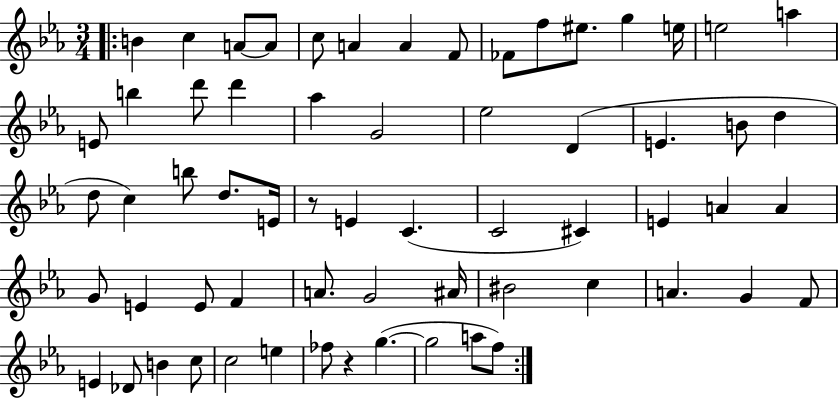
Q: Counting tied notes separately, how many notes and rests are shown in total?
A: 63